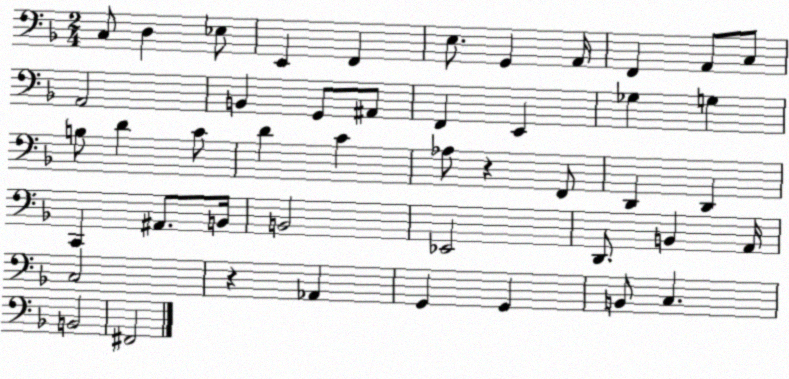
X:1
T:
M:2/4
L:1/8
K:F clef=bass
C, D,2 _E, | E,,2 F,,2 | E,3/2 G,,2 A,,/2 | F,,2 A,, C, |
A,,4 | =B,,2 G,, ^A,, | F,,2 E,,2 | _G,2 =G,2 |
=B, D2 C | D2 C2 | _A, z2 F,, | D,,2 D,,2 |
C,,2 ^A,,3/2 =B,,/2 | =B,,4 | _E,,4 | D,,3/2 =B,,2 A,,/2 |
C,4 | z2 _A,,2 | G,,2 G,,2 | =B,, C,3 |
=B,,4 | ^F,,4 |]